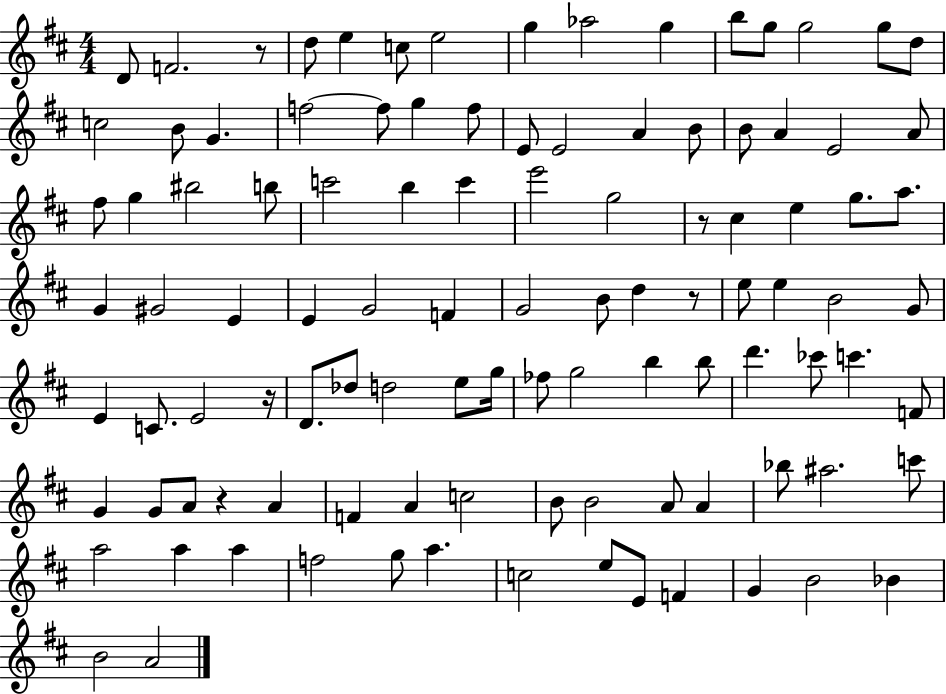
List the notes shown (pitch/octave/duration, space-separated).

D4/e F4/h. R/e D5/e E5/q C5/e E5/h G5/q Ab5/h G5/q B5/e G5/e G5/h G5/e D5/e C5/h B4/e G4/q. F5/h F5/e G5/q F5/e E4/e E4/h A4/q B4/e B4/e A4/q E4/h A4/e F#5/e G5/q B#5/h B5/e C6/h B5/q C6/q E6/h G5/h R/e C#5/q E5/q G5/e. A5/e. G4/q G#4/h E4/q E4/q G4/h F4/q G4/h B4/e D5/q R/e E5/e E5/q B4/h G4/e E4/q C4/e. E4/h R/s D4/e. Db5/e D5/h E5/e G5/s Fb5/e G5/h B5/q B5/e D6/q. Cb6/e C6/q. F4/e G4/q G4/e A4/e R/q A4/q F4/q A4/q C5/h B4/e B4/h A4/e A4/q Bb5/e A#5/h. C6/e A5/h A5/q A5/q F5/h G5/e A5/q. C5/h E5/e E4/e F4/q G4/q B4/h Bb4/q B4/h A4/h